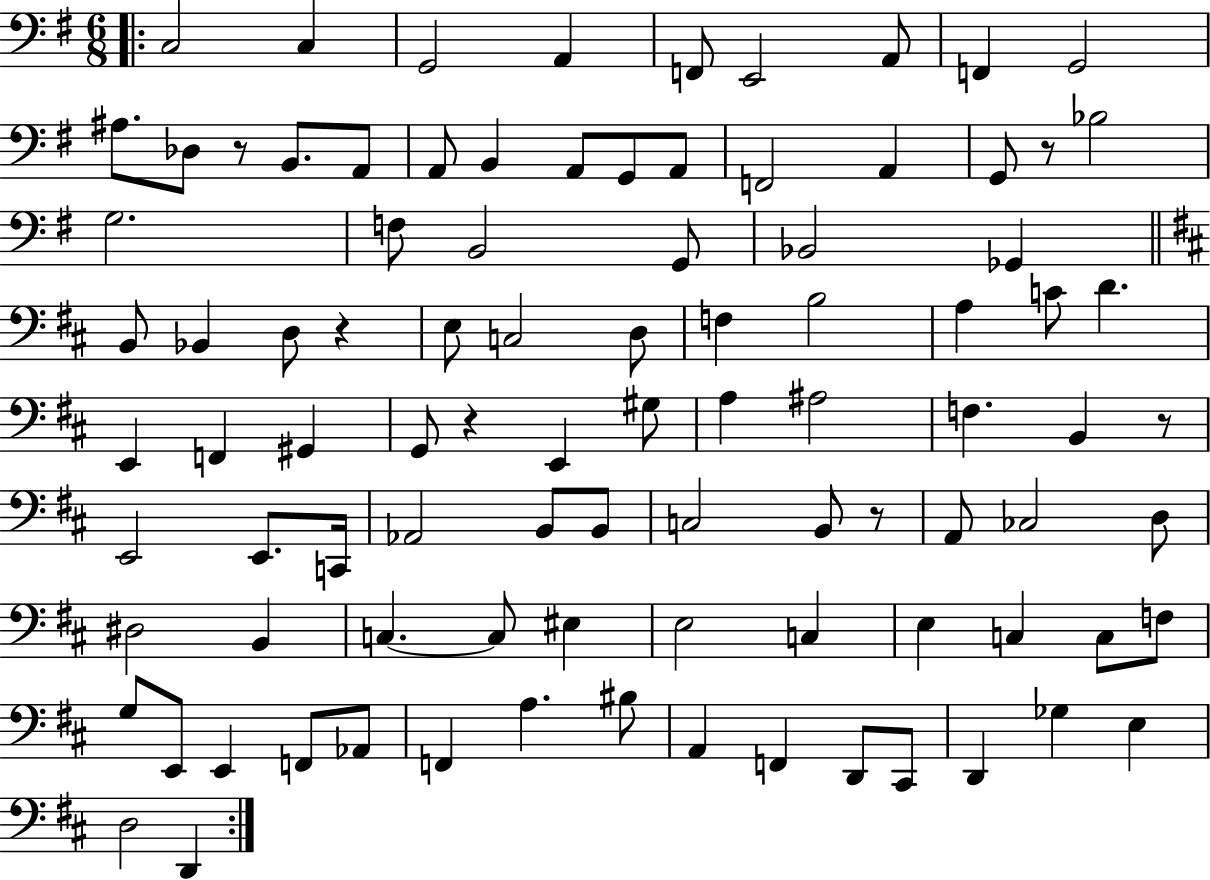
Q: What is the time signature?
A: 6/8